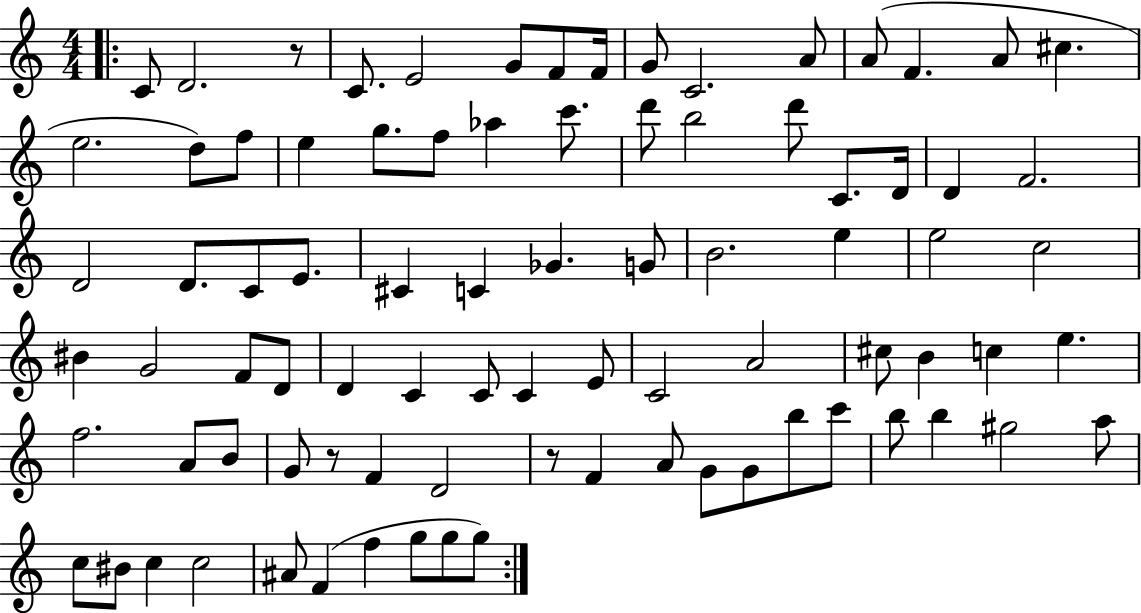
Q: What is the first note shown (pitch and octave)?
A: C4